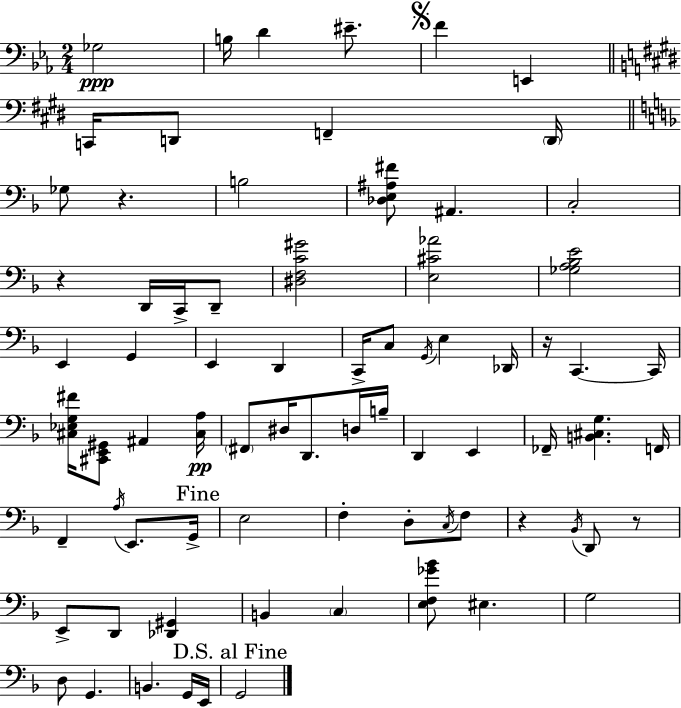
{
  \clef bass
  \numericTimeSignature
  \time 2/4
  \key c \minor
  ges2\ppp | b16 d'4 eis'8.-- | \mark \markup { \musicglyph "scripts.segno" } f'4 e,4 | \bar "||" \break \key e \major c,16 d,8 f,4-- \parenthesize d,16 | \bar "||" \break \key d \minor ges8 r4. | b2 | <des e ais fis'>8 ais,4. | c2-. | \break r4 d,16 c,16-> d,8-- | <dis f c' gis'>2 | <e cis' aes'>2 | <ges a bes e'>2 | \break e,4 g,4 | e,4 d,4 | c,16-> c8 \acciaccatura { g,16 } e4 des,16 | r16 c,4.~ c,16 | \break <cis ees g fis'>16 <cis, e, gis,>8 ais,4 <cis a>16\pp | \parenthesize fis,8 dis16 d,8. d16 b16-- | d,4 e,4 | fes,16-- <b, cis g>4. f,16 | \break f,4-- \acciaccatura { a16 } e,8. g,16-> | \once \override Score.RehearsalMark.break-visibility = #begin-of-line-invisible \once \override Score.RehearsalMark.self-alignment-X = #RIGHT \mark "Fine" e2 | f4-. d8-. \acciaccatura { c16 } f8 | r4 \acciaccatura { bes,16 } d,8 r8 | \break e,8-> d,8 <des, gis,>4 | b,4 \parenthesize c4 | <e f ges' bes'>8 eis4. | g2 | \break d8 g,4. | b,4. g,16 e,16 | g,2 | \once \override Score.RehearsalMark.break-visibility = #begin-of-line-invisible \once \override Score.RehearsalMark.self-alignment-X = #RIGHT \mark "D.S. al Fine" \bar "|."
}